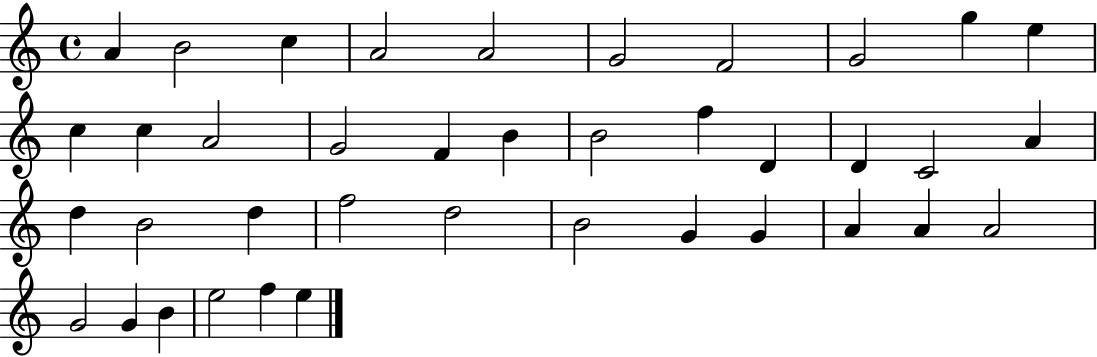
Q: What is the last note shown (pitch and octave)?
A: E5